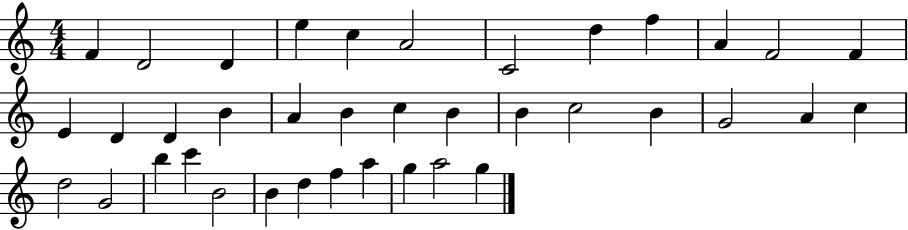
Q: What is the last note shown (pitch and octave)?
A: G5